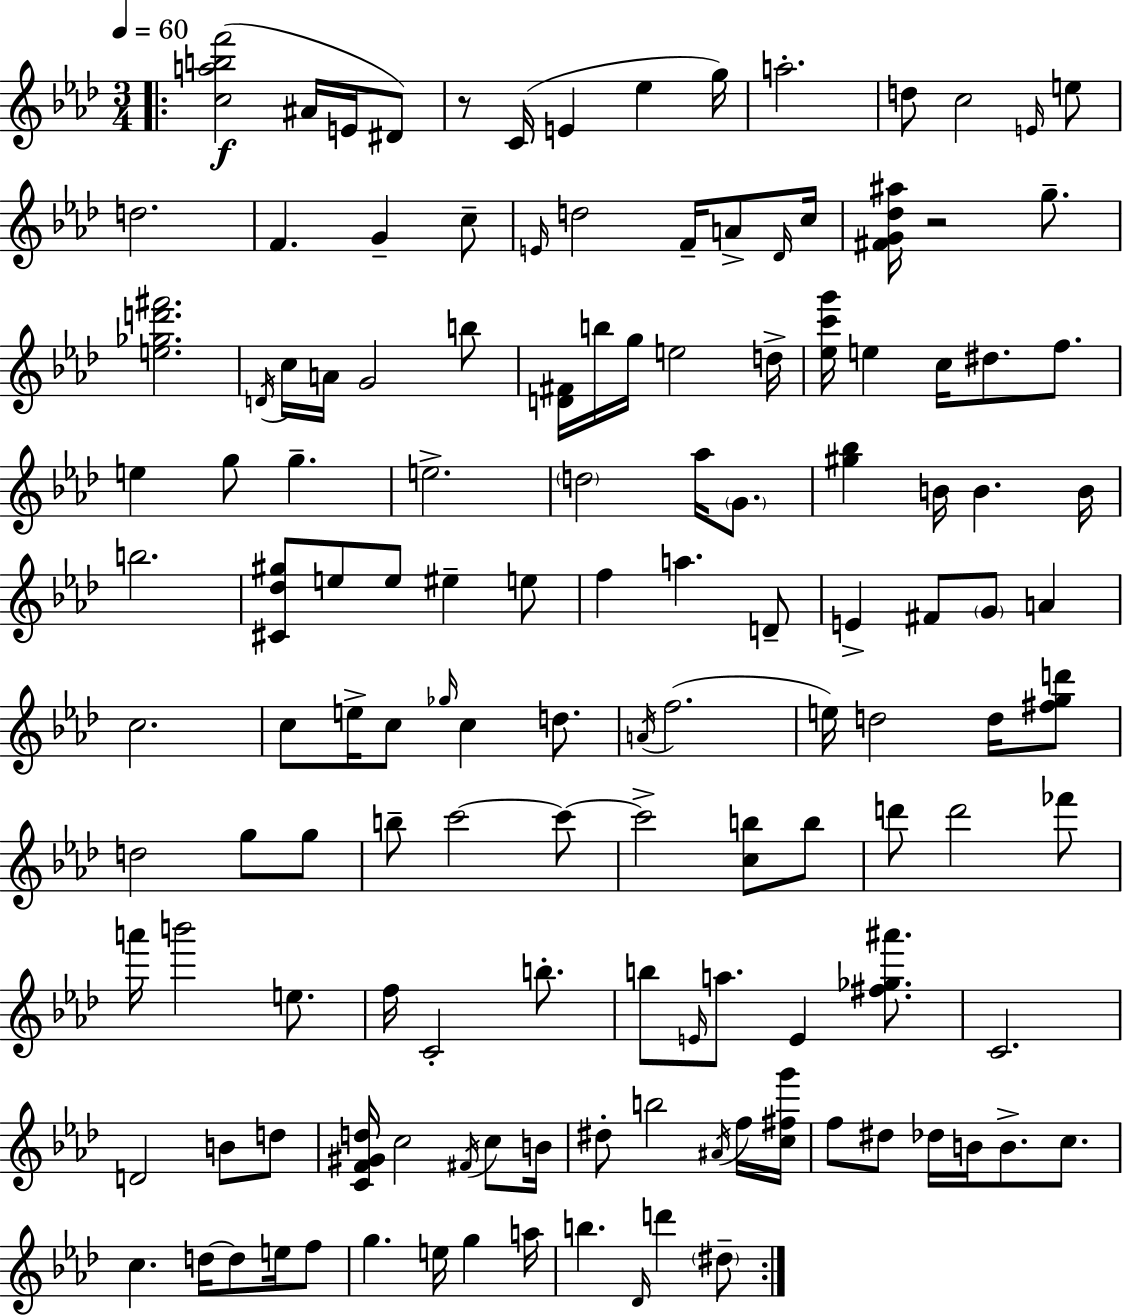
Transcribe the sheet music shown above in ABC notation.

X:1
T:
M:3/4
L:1/8
Q:1/4=60
K:Fm
|: (!f![c=a=bf']4 ^A/2 =E/2 ^D) | z (C/2 =E2 _e2 g/2) | .=a6 | =d c4 {=E/2} =e |
=d6 | F3 !tenuto!G2 !tenuto!c | {=E/2} =d4 !tenuto!F/2 !accent!=A {_D/2} c/2 | [^FGd^a]/2 z4 !tenuto!g3/2 |
[=e_g=d'^f']6 | {/=D/2} c/2 =A/2 G4 =b | [=D^F]/2 =b/2 g/2 =e4 !accent!=d/2 | [ec'g']/2 =e2 c/2 ^d3/2 f3/2 |
=e2 g !tenuto!g3 | !accent!=e6 | =d4 a/2 G3/2 | [^gb]2 =B/2 =B3 =B/2 |
=b6 | [^Cd^g] =e =e !tenuto!^e2 =e | f2 =a3 !tenuto!=D | !accent!=E2 ^F G =A2 |
c6 | c !accent!=e/2 c {_g/2} c2 =d3/2 | {/=A/2} (f6 | =e/2) =d4 =d/2 [^fg=d'] |
=d4 g g | !tenuto!=b c'4- c'- | !accent!c'4 [c=b] =b | =d' =d'4 _f' |
=a'/2 =b'4 =e3/2 | f/2 .C4 .=b3/2 | =b {=E/2} =a3/2 =E2 [^f_g^a']3/2 | C6 |
=D4 =B =d | [CF^G=d]/2 c4 {/^F/2} c =B/2 | .^d =b4 {/^A/2} f/2 [c^fg']/2 | f ^d _d/2 =B/2 !accent!=B3/2 c3/2 |
c3 =d/2- =d =e/2 f | g3 =e/2 g2 =a/2 | =b3 {D/2} =d'2 !tenuto!^d :|